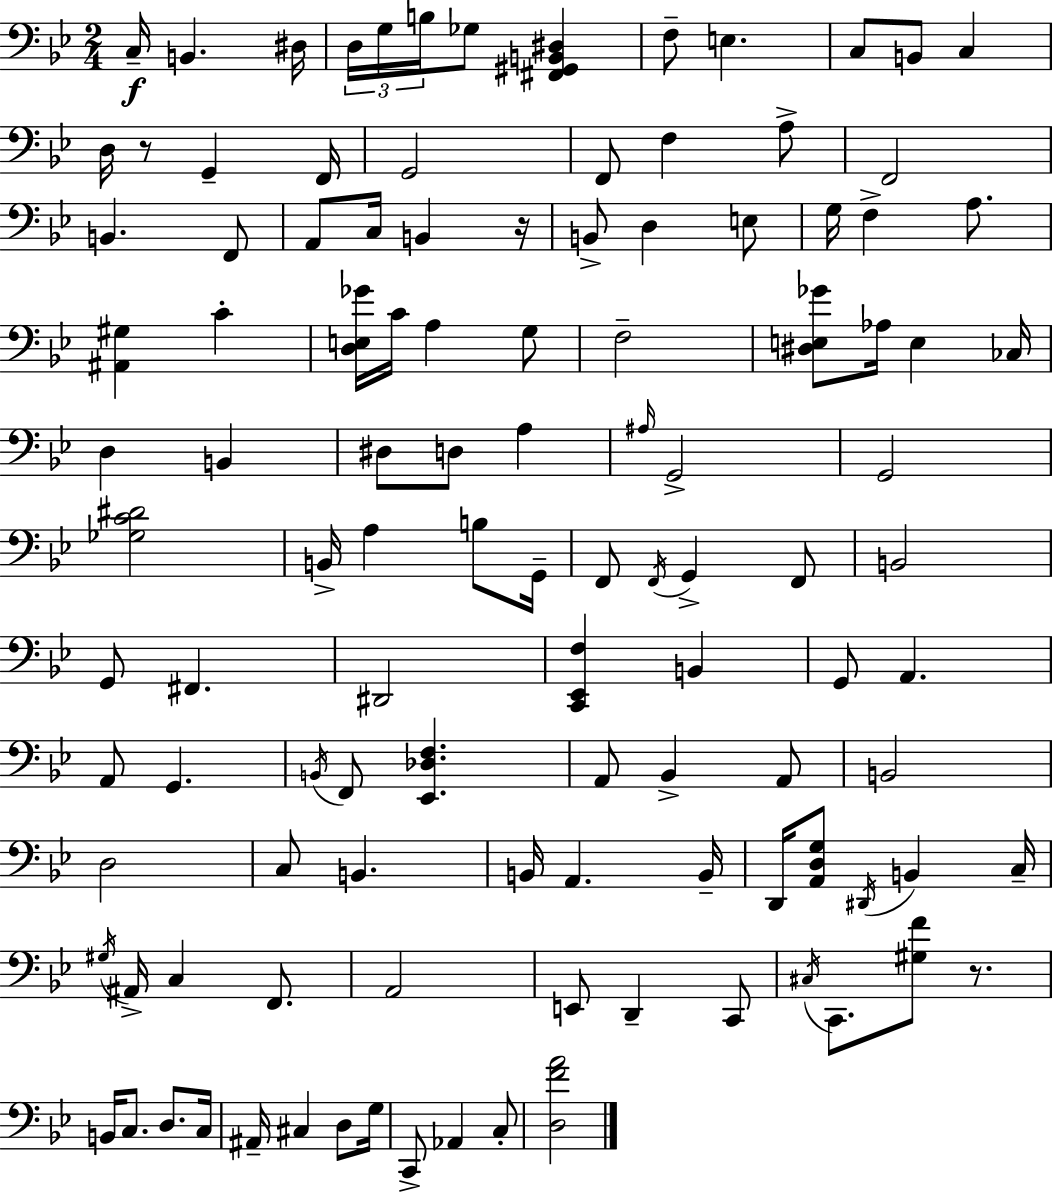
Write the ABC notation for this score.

X:1
T:
M:2/4
L:1/8
K:Gm clef=bass
!f!!tenuto!C,/2 =B,,3 ^D,/2 | (3D,/2 G,/2 =B,/2 _G, [^F,,^G,,=B,,^D,]2 | !tenuto!F, =E,3 | C, =B,, C,2 |
D,/2 z !tenuto!G,,2 F,,/2 | G,,4 | F,, F,2 !accent!A, | F,,4 |
=B,,3 F,, | A,, C,/2 =B,,2 z/2 | !accent!=B,, D,2 =E, | G,/2 !accent!F,2 A,3/2 |
[^A,,^G,]2 .C2 | [D,=E,_G]/2 C/2 A,2 =G, | !tenuto!F,4 | [^D,=E,_G] _A,/2 =E,2 _C,/2 |
D,2 =B,,2 | ^D, =D, A,2 | {^A,/2} !accent!G,,4 | G,,4 |
[_G,C^D]4 | !accent!=B,,/2 A,2 =B, !tenuto!G,,/2 | F,, {/F,,/2} !accent!G,,2 F,, | =B,,4 |
G,, ^F,,3 | ^D,,4 | [C,,E,,F,]2 =B,,2 | G,, A,,3 |
A,, G,,3 | {/=B,,/2} F,, [E,,_D,F,]3 | A,, !accent!B,,2 A,, | =B,,4 |
D,4 | C, =B,,3 | =B,,/2 A,,3 !tenuto!=B,,/2 | D,,/2 [A,,D,G,] {/^D,,/2} =B,,2 !tenuto!C,/2 |
{/^G,/2} !accent!^A,,/2 C,2 F,,3/2 | A,,4 | =E,, !tenuto!D,,2 C,, | {/^C,/2} =C,,3/2 [^G,F] z3/2 |
=B,,/2 C,3/2 D,3/2 C,/2 | !tenuto!^A,,/2 ^C,2 D, G,/2 | !accent!C,, _A,,2 .C, | [D,FA]4 |]